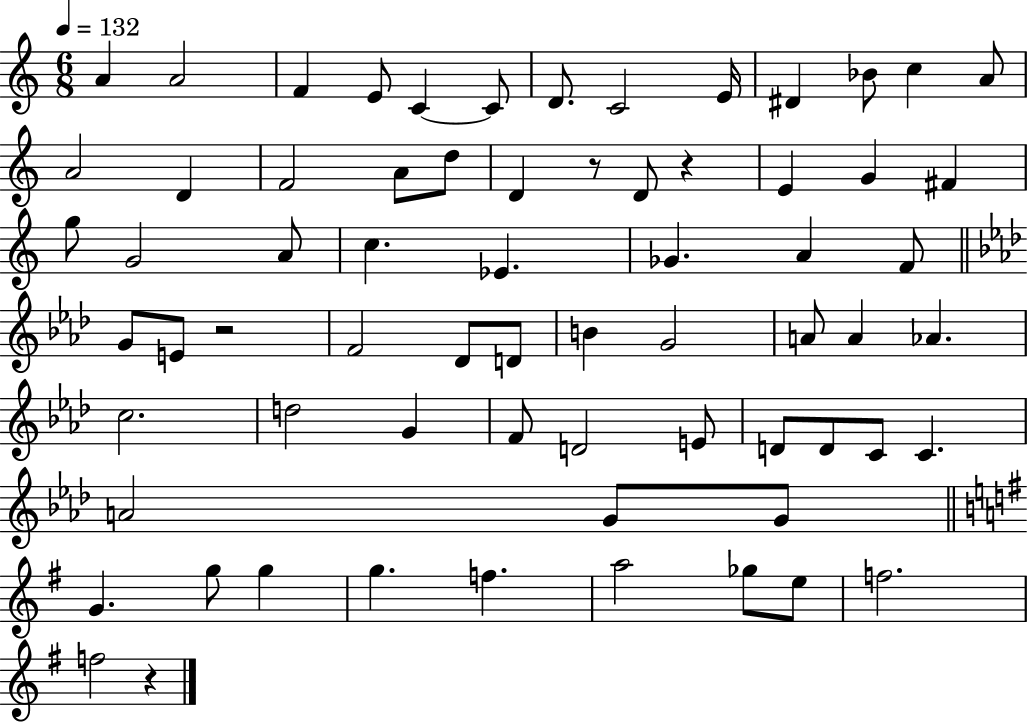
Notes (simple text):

A4/q A4/h F4/q E4/e C4/q C4/e D4/e. C4/h E4/s D#4/q Bb4/e C5/q A4/e A4/h D4/q F4/h A4/e D5/e D4/q R/e D4/e R/q E4/q G4/q F#4/q G5/e G4/h A4/e C5/q. Eb4/q. Gb4/q. A4/q F4/e G4/e E4/e R/h F4/h Db4/e D4/e B4/q G4/h A4/e A4/q Ab4/q. C5/h. D5/h G4/q F4/e D4/h E4/e D4/e D4/e C4/e C4/q. A4/h G4/e G4/e G4/q. G5/e G5/q G5/q. F5/q. A5/h Gb5/e E5/e F5/h. F5/h R/q